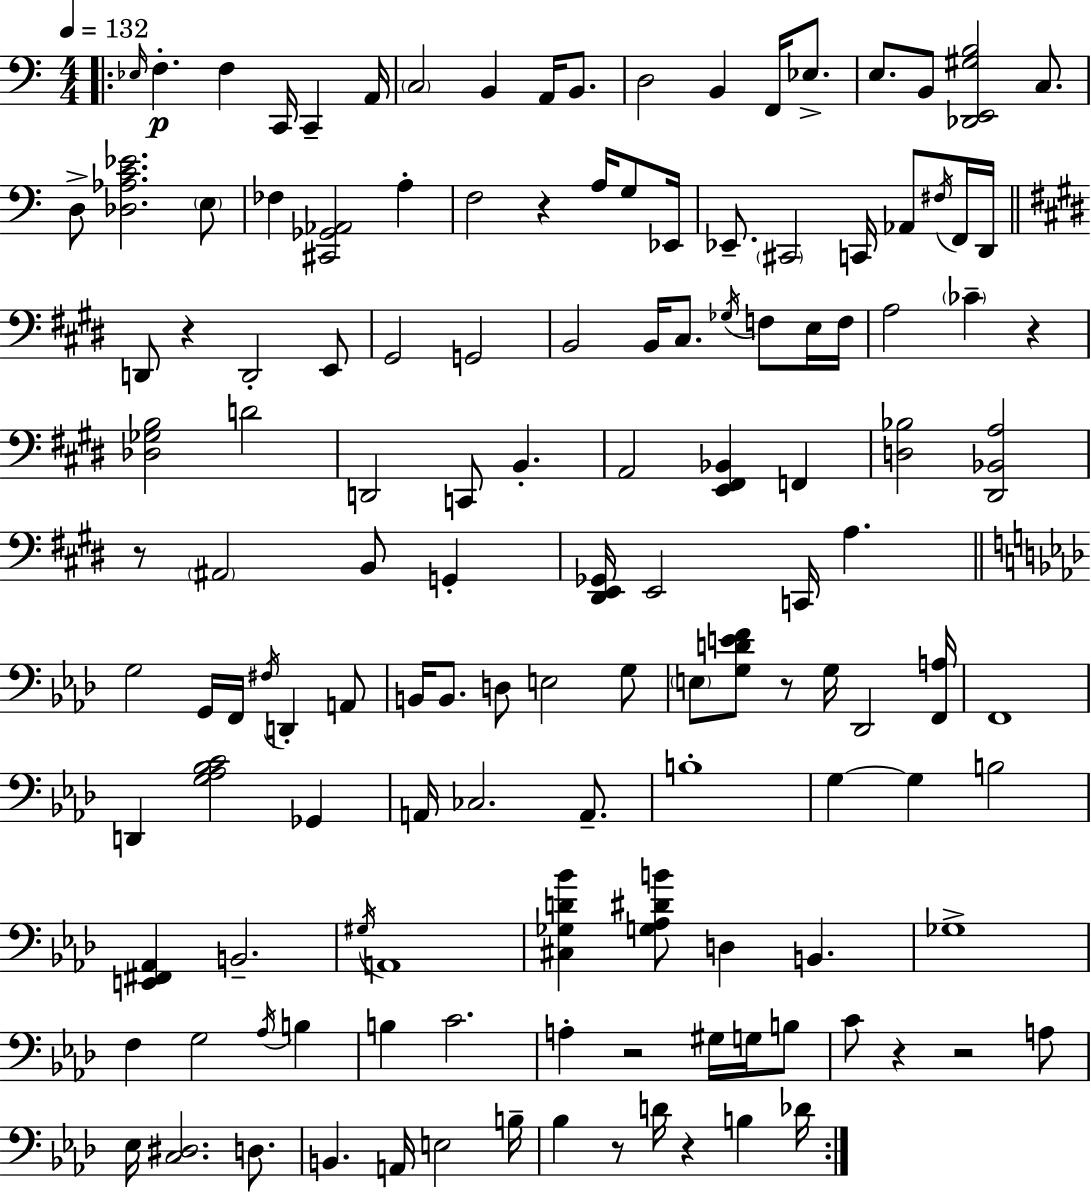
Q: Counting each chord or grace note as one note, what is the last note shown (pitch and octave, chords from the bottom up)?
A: Db4